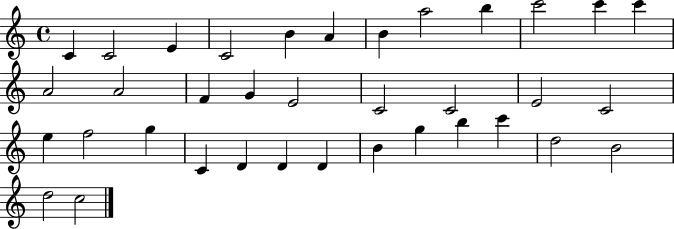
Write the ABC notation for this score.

X:1
T:
M:C
L:1/8
K:C
C2 C4 E2 | C4 B2 A2 | B2 a4 b2 | c'4 c'2 c'2 |
A4 A4 | F2 G2 E4 | C4 C4 | E4 C4 |
e2 f4 g2 | C2 D2 D2 D2 | B2 g2 b2 c'2 | d4 B4 |
d4 c4 |]